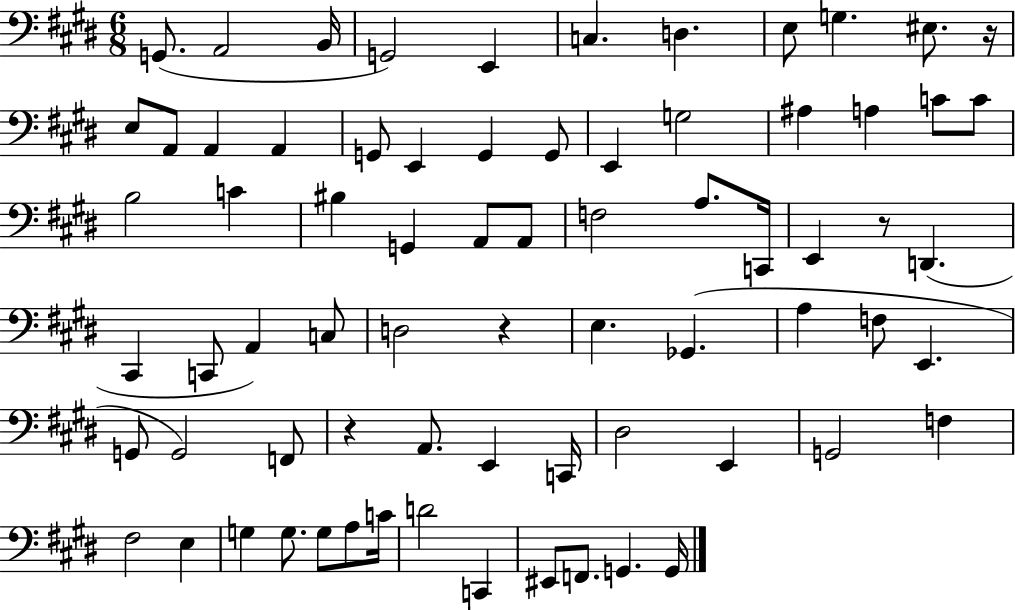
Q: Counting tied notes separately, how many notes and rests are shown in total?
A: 72